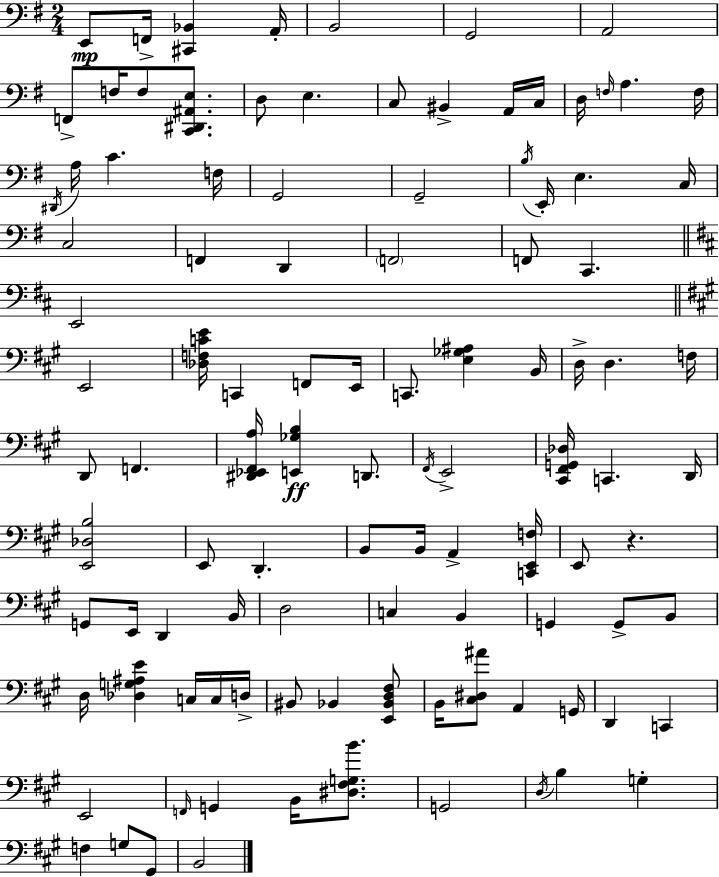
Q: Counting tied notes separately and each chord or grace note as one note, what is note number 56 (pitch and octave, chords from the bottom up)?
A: E2